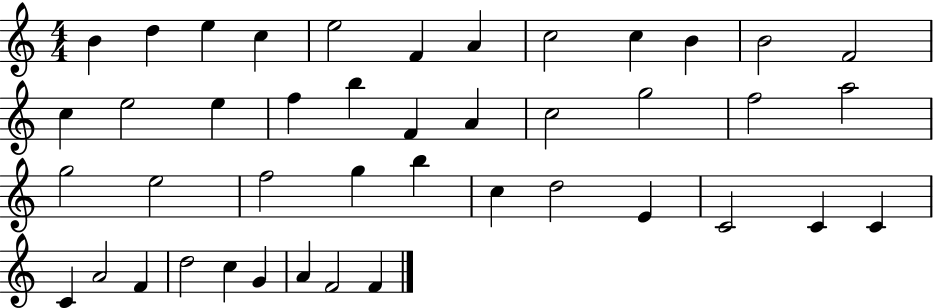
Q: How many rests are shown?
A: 0